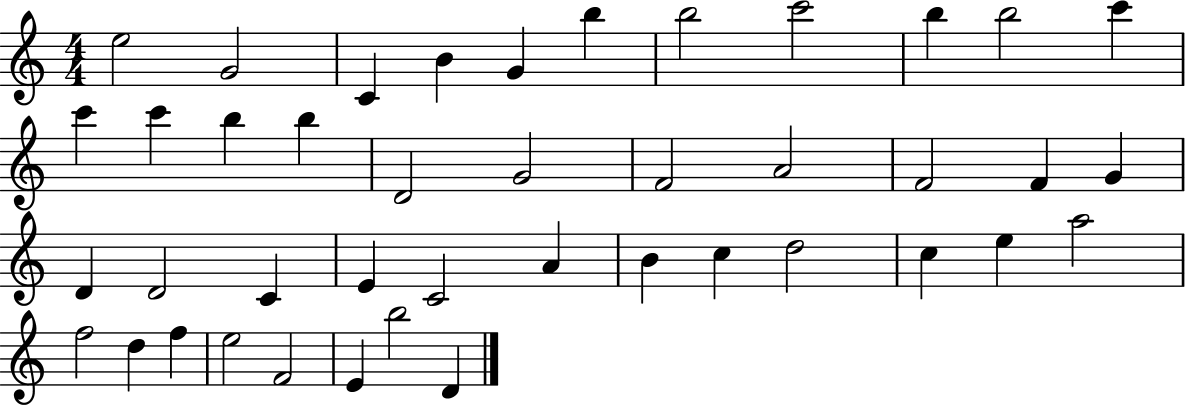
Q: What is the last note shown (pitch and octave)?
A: D4